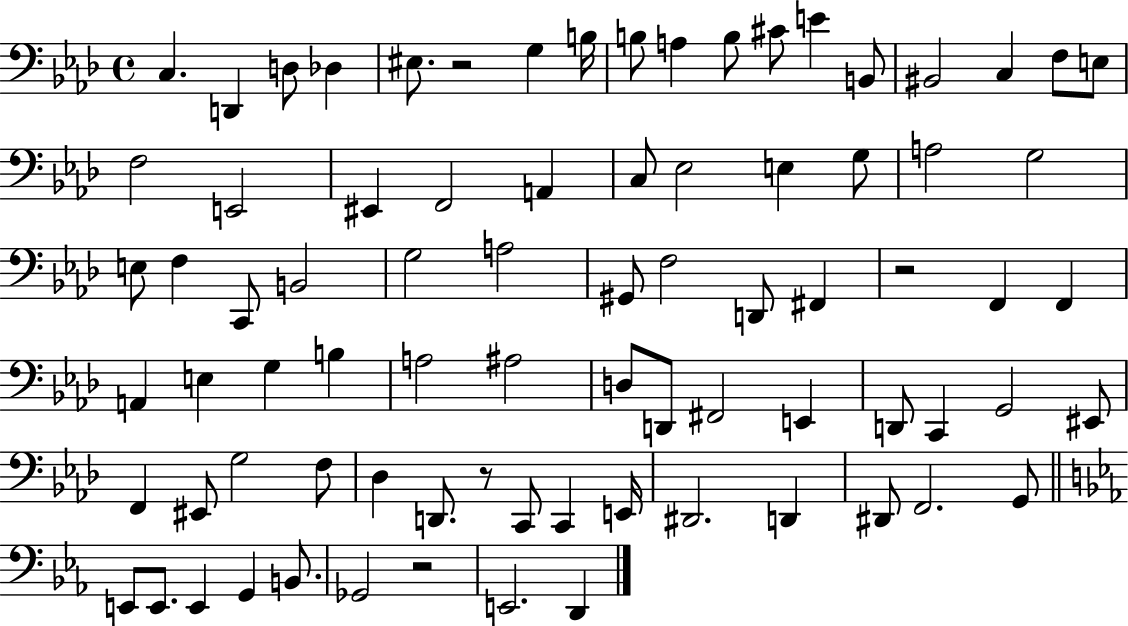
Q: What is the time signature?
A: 4/4